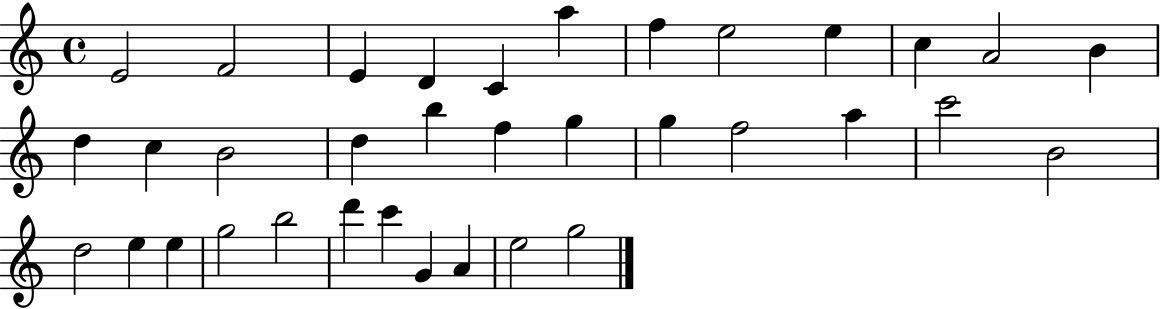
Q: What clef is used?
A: treble